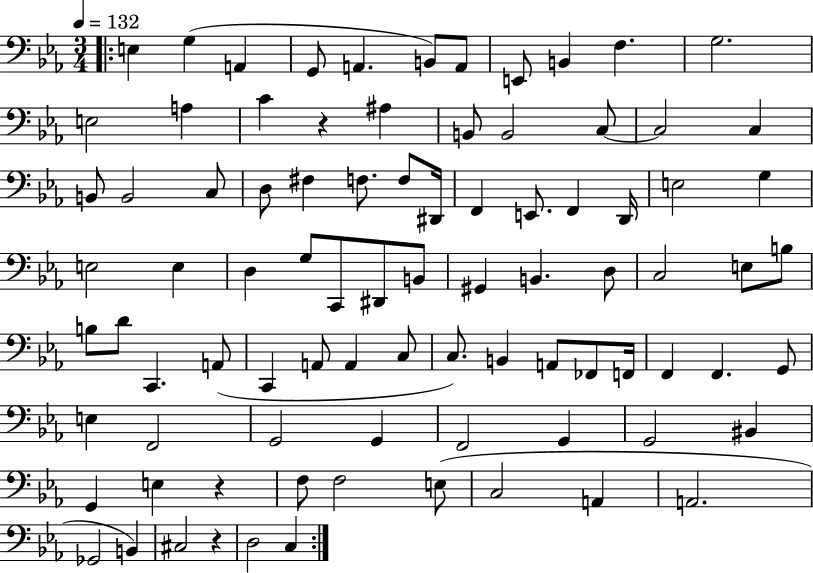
X:1
T:
M:3/4
L:1/8
Q:1/4=132
K:Eb clef=bass
|: =E,2 (G,2 =A,,2 | G,, =A,,3 =B,,) =A,, | =E,, =B,,2 F,3 | G,6 |
=E,4 =A,2 | C2 z2 ^A,2 | =B,, =B,,4 C,- | C,4 C,2 |
=B,, =B,,4 C, | D, ^F,2 =F,3/2 =F, ^D,,/2 | F,,2 =E,,3/2 F,,2 D,,/2 | =E,4 G,2 |
=E,4 =E,2 | D,2 G, C,, ^D,, =B,, | ^G,,2 =B,,3 D, | C,4 =E, =B, |
=B, D C,,3 (=A,, | C,,2 =A,, =A,,2 C, | C,3/2) =B,,2 =A,, _F,, =F,,/2 | F,,2 F,,3 G,, |
=E,2 F,,4 | G,,4 G,,2 | F,,4 G,,2 | G,,4 ^B,,2 |
G,,2 =E,2 z2 | F, F,4 (=E, | C,4 =A,,2 | =A,,6 |
_G,,4 =B,,2) | ^C,4 z2 | D,4 C,2 :|